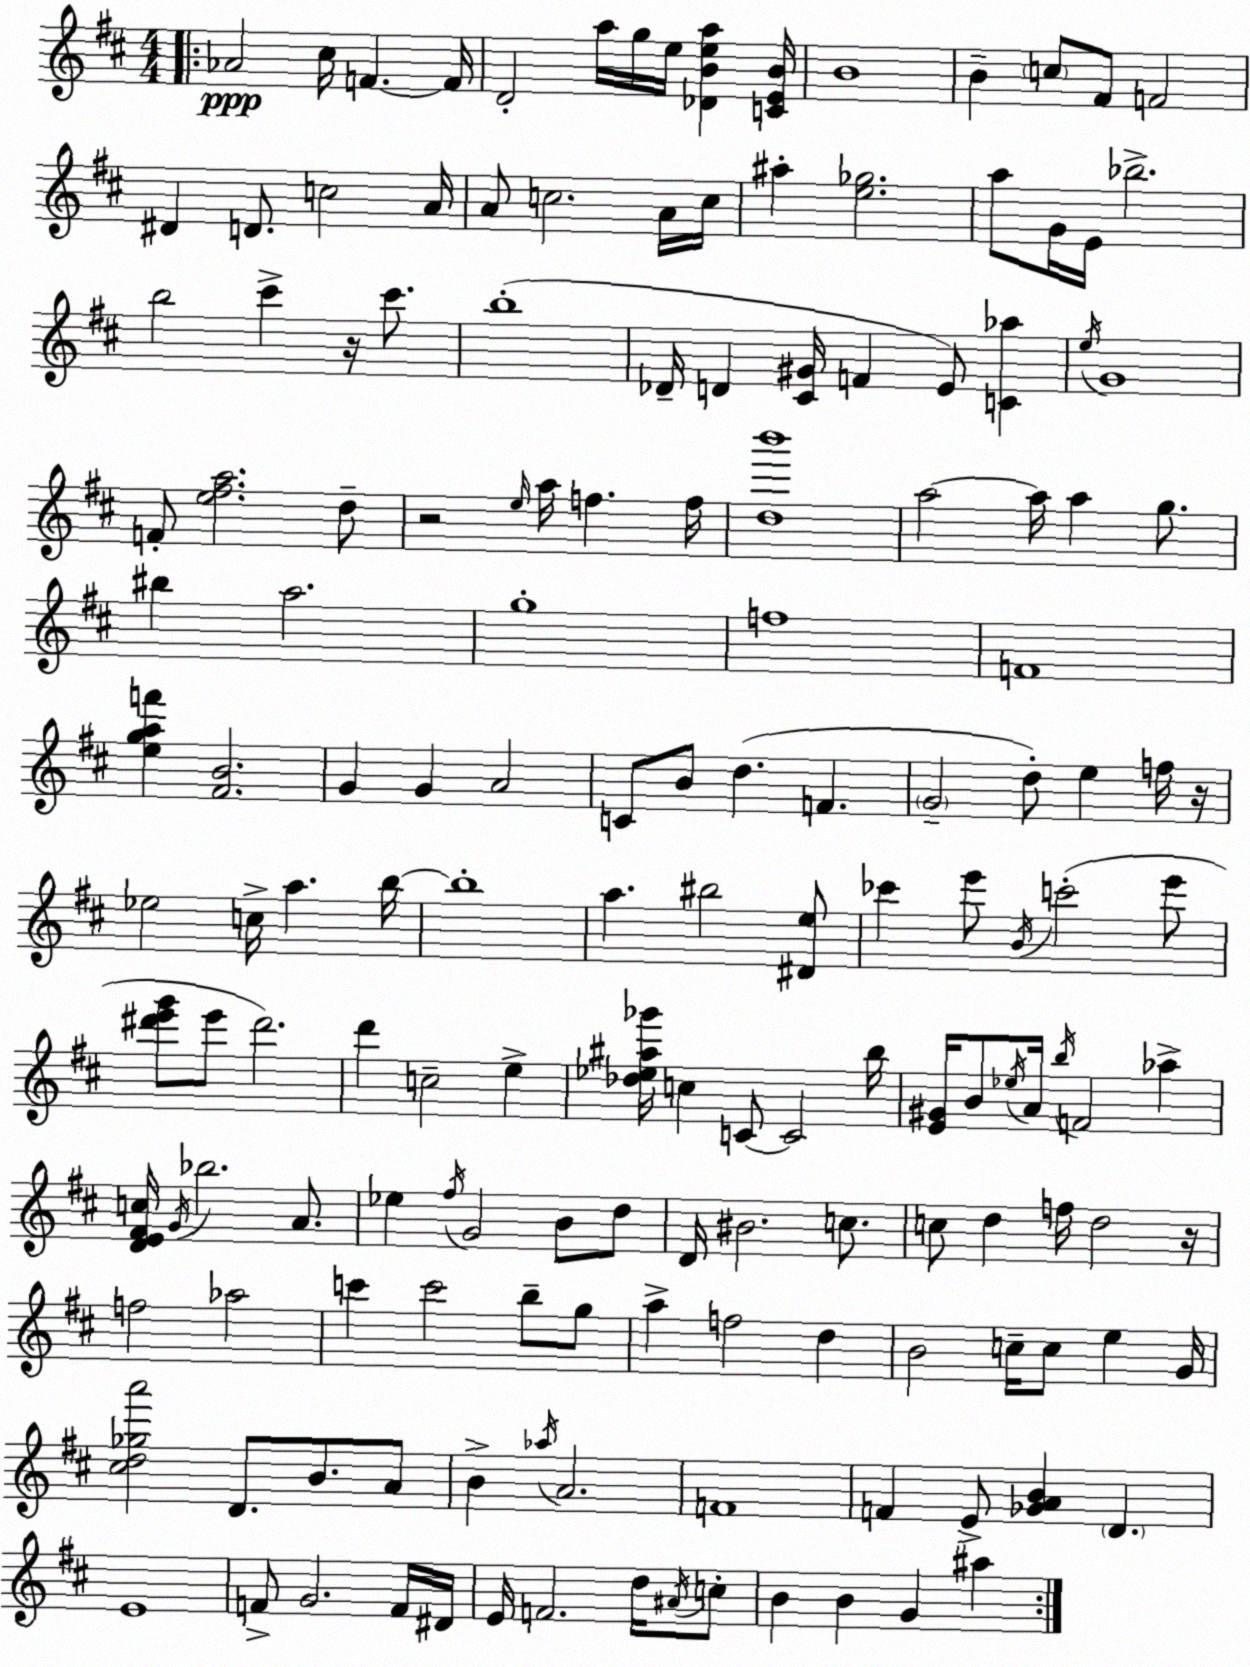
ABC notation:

X:1
T:
M:4/4
L:1/8
K:D
|: !ppp!_A4 c/2 =F3- =F/2 | .D4 a/2 g/2 e/2 [_DBea]2 [=CEB]/2 | B8 | !tenuto!B2 =c F =F4 |
^D2 =D3/2 =c4 A/2 | A =c6 A/2 =c/2 | .^a2 [e_g]6 | a G/2 E/2 !accent!_b6 |
b4 !accent!c'2 z/2 c'3/2 | (.b8 | !tenuto!_D/2 =D2 [C^G]/2 =F2 E) [=C_a]2 | {/e/2} G8 |
.=F [e^fa]6 !tenuto!d | z4 {e/2} a/2 =f3 =f/2 | [db']8 | a4- a/2 a2 g3/2 |
^b2 a6 | .g8 | =f8 | =F8 |
[ega=f']2 [^FB]6 | G2 G2 A4 | =C B (d3 =F3 | !tenuto!G4 .d) e2 =f/2 z/2 |
_e4 !accent!=c/2 a3 b/2- | .b8 | a3 ^b4 [^De] | _c'2 e' {/B/2} (.=c'4 e' |
[^d'e'g'] e' ^d'6) | d'2 !tenuto!=c4 !accent!e2 | [_d_e^a_g']/2 =c2 =C- =C4 b/2 | [E^G]/2 B {/_e/2} A/2 {/b/2} =F4 !accent!_a2 |
[DEF=c]/2 {/G/2} _b6 A3/2 | _e2 {/f/2} G4 B d | D/2 ^B6 =c3/2 | =c d2 =f/2 d4 z/2 |
=f4 _a4 | =c'2 =c'4 !tenuto!b g | !accent!a2 =f4 d2 | B4 !tenuto!=c/2 =c e2 G/2 |
[cd_ga']4 D3/2 B3/2 A | !accent!B2 {/_a/2} =A6 | =F8 | =F2 !accent!E [_GAB]2 D3 |
E8 | !accent!=F G6 =F/2 ^D/2 | E/2 =F6 d/2 {/^A/2} .=c | B2 B2 G2 ^a2 :|